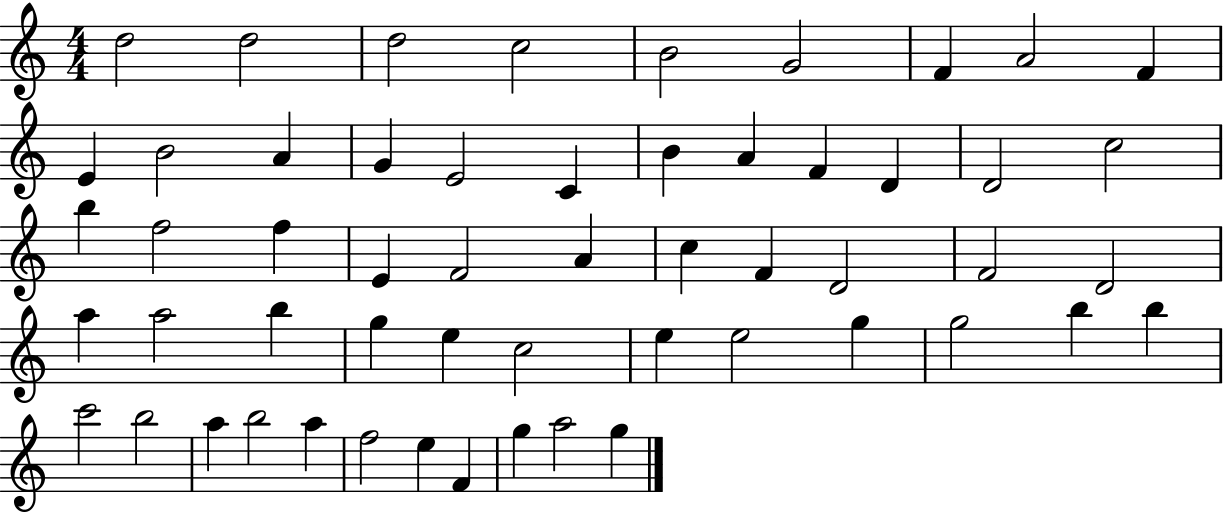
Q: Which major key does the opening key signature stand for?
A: C major